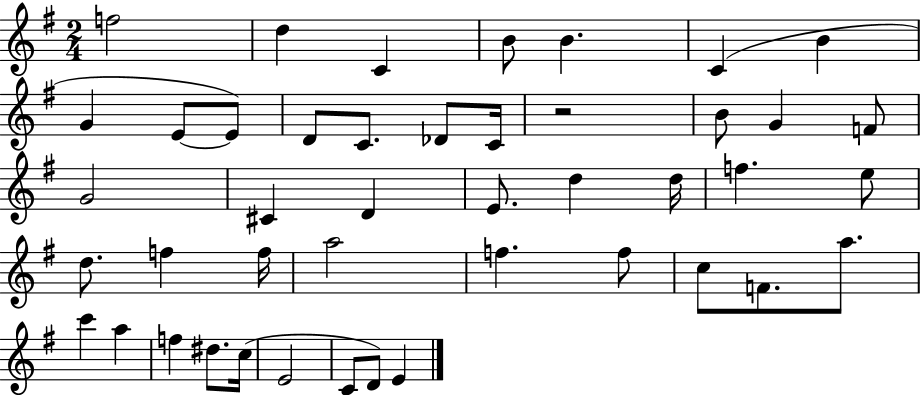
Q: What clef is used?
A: treble